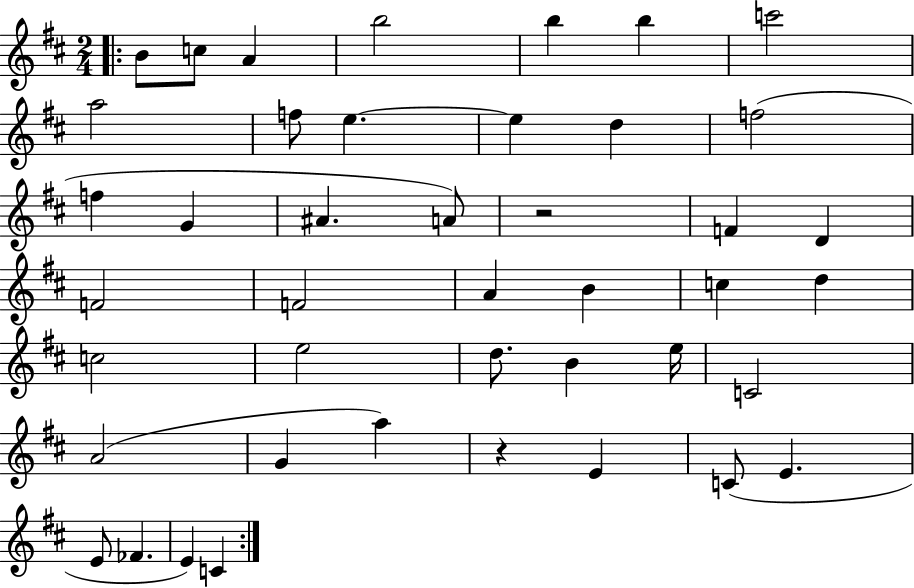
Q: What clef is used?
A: treble